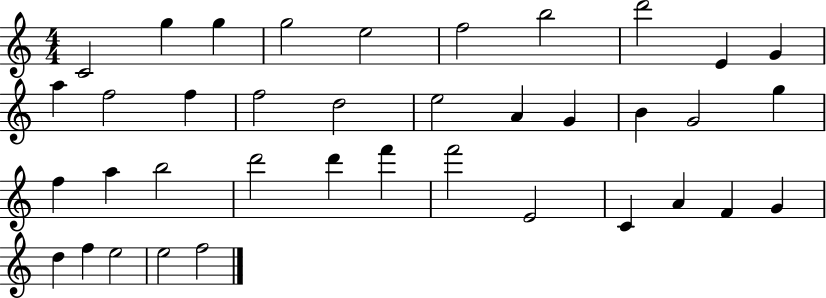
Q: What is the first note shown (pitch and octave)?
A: C4